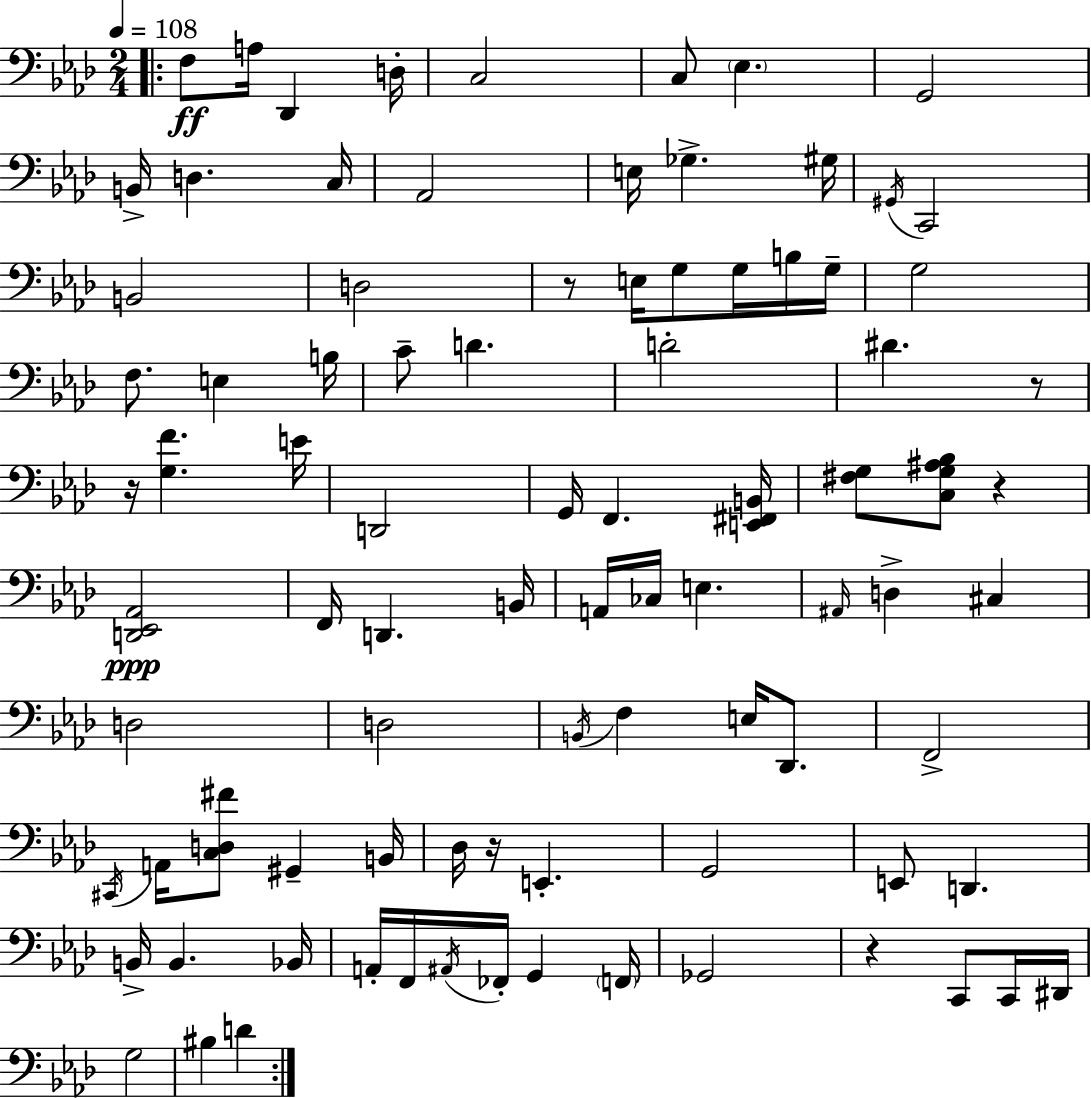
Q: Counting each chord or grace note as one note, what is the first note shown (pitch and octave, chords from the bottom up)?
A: F3